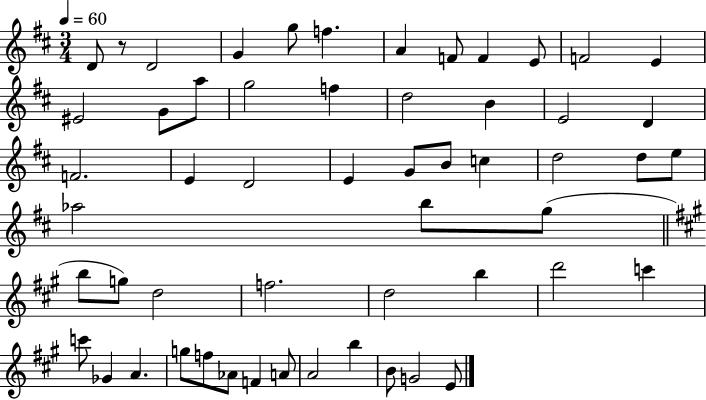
X:1
T:
M:3/4
L:1/8
Q:1/4=60
K:D
D z D4 | G2 g =f3 | A2 =F =F2 E | =F4 E2 |
^E4 G a | g4 =f2 | d4 B2 | E4 D2 |
=F6 | E2 D4 | E2 G B =c2 | d4 d e |
_a4 b (g ||
K:A
b =g) d4 | =f6 | d4 b2 | d'4 =c'2 |
=c' _G2 A3 | =g =f _A =F2 =A | A4 b2 | B =G4 E |]